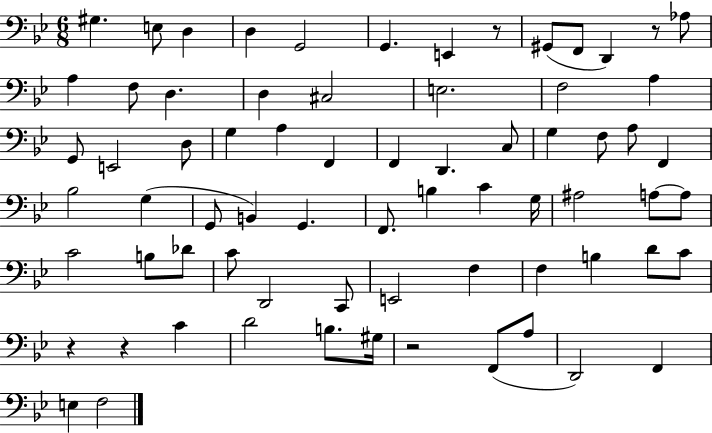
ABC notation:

X:1
T:
M:6/8
L:1/8
K:Bb clef=bass
^G,3 =E, D,2 | D,2 G,,4 | G,,3 =E,,2 z | (^G,, F,, D,,2) z _A, |
A,2 F, D,3 | D,2 ^C,4 | =E,6 | F,4 A,2 |
G,, =E,,4 D, | G,2 A,2 F,,2 | F,,2 D,,3 C, | G,2 F, A, F,,2 |
B,4 (G,2 | G,, =B,,2) G,,3 | F,,3/2 =B,2 C2 G,/2 | ^A,4 =A,- =A, |
C4 =B, _D | C D,,4 C,, | =E,,4 F,2 | F,2 =B,2 D C |
z2 z2 C2 | D4 =B,3/2 ^G,/2 | z4 (F,, A, | D,,4) F,,2 |
=E,2 F,4 |]